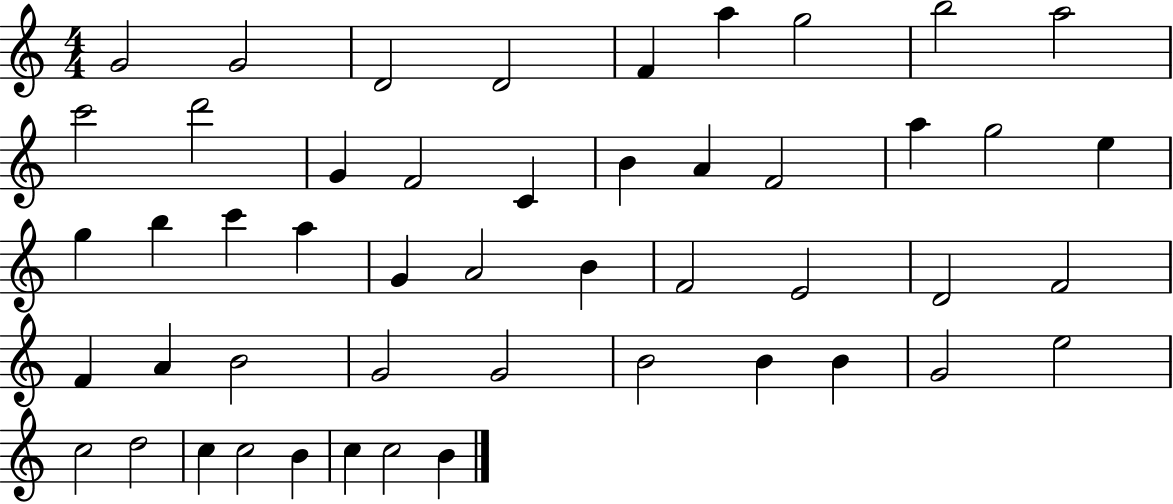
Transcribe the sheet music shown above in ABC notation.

X:1
T:
M:4/4
L:1/8
K:C
G4 G4 | D4 D4 | F2 a2 g4 | b4 a4 |
c'4 d'4 | G2 F4 C2 | B2 A2 F4 | a2 g4 e2 |
g2 b2 c'2 a2 | G2 A4 B2 | F4 E4 | D4 F4 |
F2 A2 B4 | G4 G4 | B4 B2 B2 | G4 e4 |
c4 d4 | c2 c4 B2 | c2 c4 B2 |]